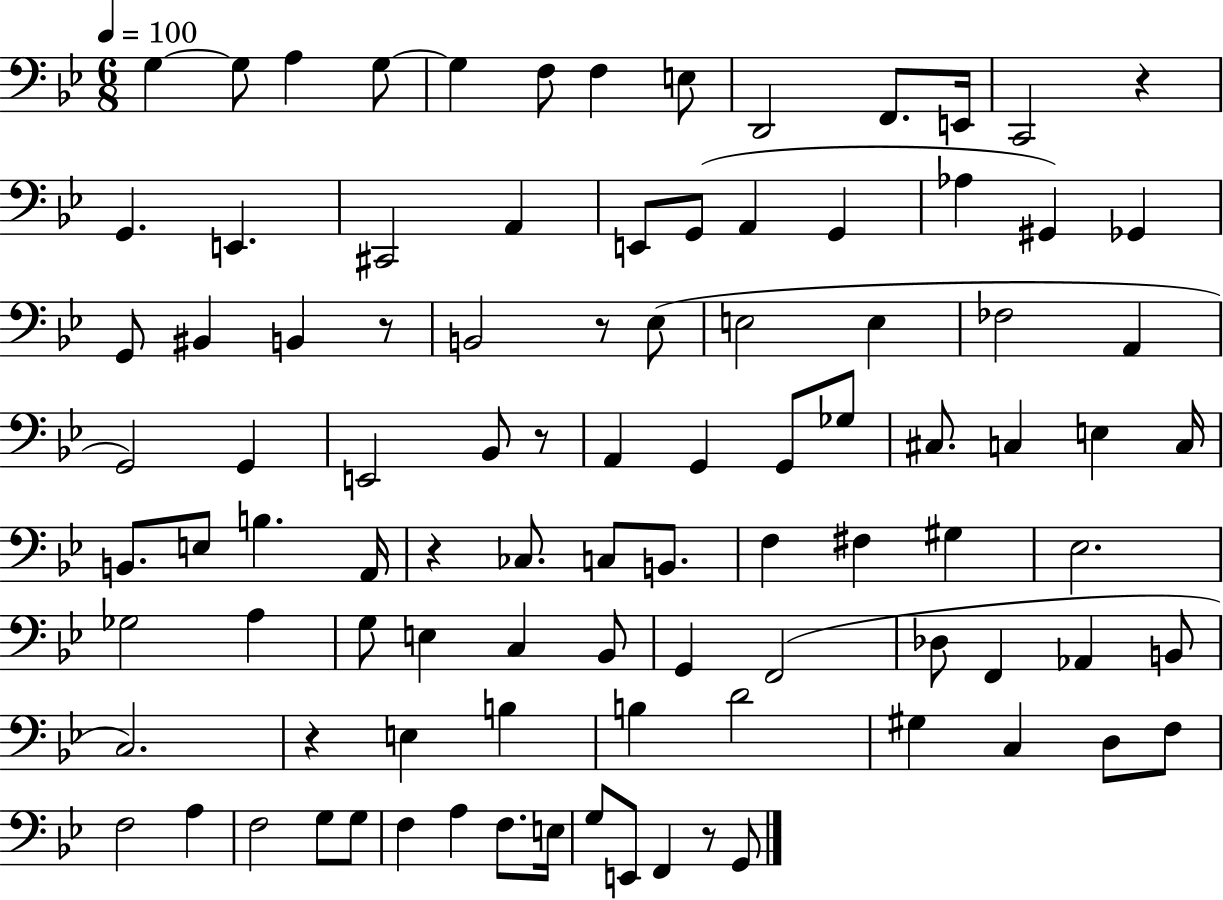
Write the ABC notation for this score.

X:1
T:
M:6/8
L:1/8
Q:1/4=100
K:Bb clef=bass
G,2- G, A,2 G,- | G,2 F, F,2 =E, | D,,4 F,,3/2 =E,,/2 | C,,4 z2 |
G,,3 =E,,3 | ^C,,4 A,,2 | =E,, (G,, A,,2 G,,2 | _A,2 ^G,,2) _G,,2 |
G,, ^B,,2 =B,,2 z | =B,,4 z (E, | =E,4 =E,2 | _F,4 A,,2 |
G,,4) G,,2 | =E,,4 B,, z | A,,2 G,,2 G,, _G, | ^C,3/2 =C,2 =E,2 =C,/2 |
=B,,3/2 =E, =B,3 A,,/2 | z2 _C,3/2 =C, =B,,3/2 | F,2 ^F,2 ^G,2 | E,6 |
_G,4 A,2 | G, =E,2 C,2 B,, | G,,2 (F,,4 | _D, F,,2 _A,,2 =B,, |
C,6) | z2 =E,2 =B,2 | =B,2 D4 | ^G,2 C,2 D, F, |
F,4 A,2 | F,4 G, G, | F,2 A,2 F,3/2 =E,/2 | G, =E,, F,,2 z G,, |]